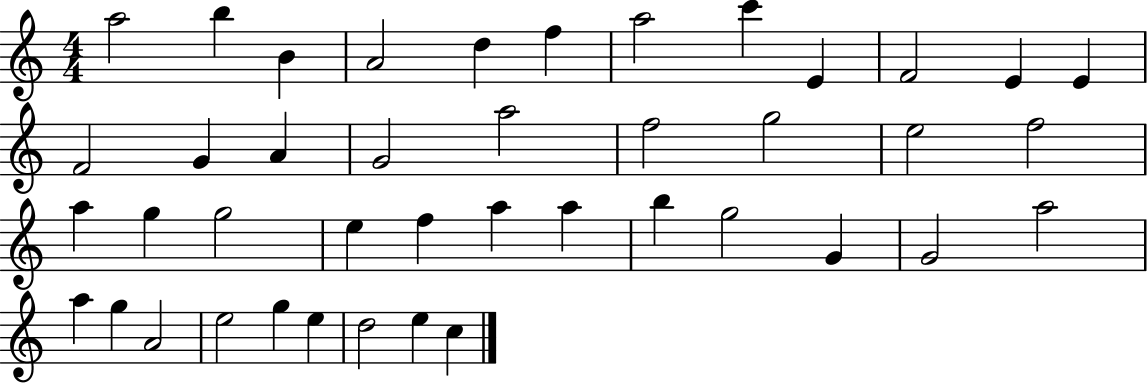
{
  \clef treble
  \numericTimeSignature
  \time 4/4
  \key c \major
  a''2 b''4 b'4 | a'2 d''4 f''4 | a''2 c'''4 e'4 | f'2 e'4 e'4 | \break f'2 g'4 a'4 | g'2 a''2 | f''2 g''2 | e''2 f''2 | \break a''4 g''4 g''2 | e''4 f''4 a''4 a''4 | b''4 g''2 g'4 | g'2 a''2 | \break a''4 g''4 a'2 | e''2 g''4 e''4 | d''2 e''4 c''4 | \bar "|."
}